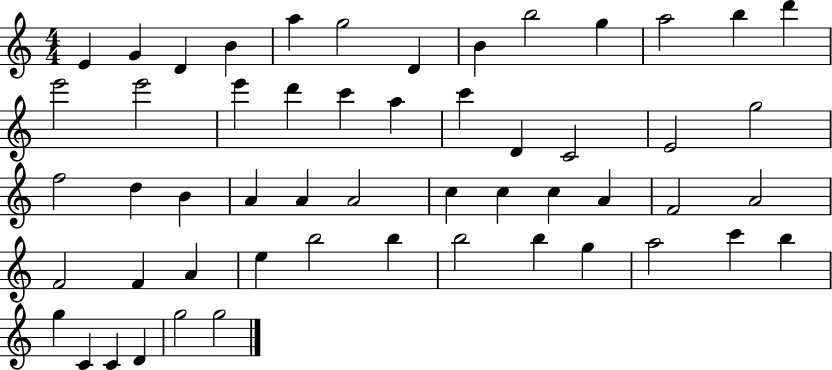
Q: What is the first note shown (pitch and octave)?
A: E4